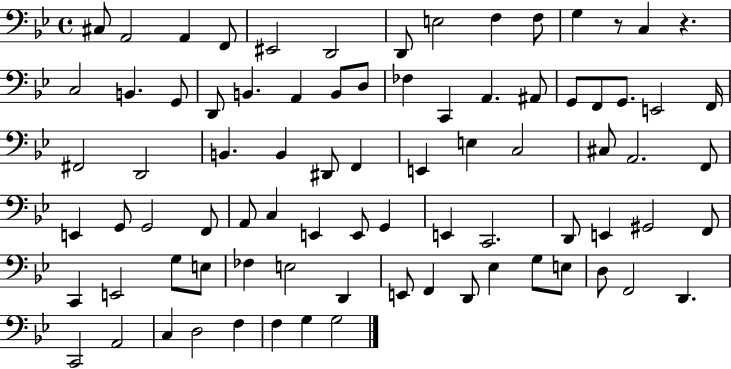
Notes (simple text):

C#3/e A2/h A2/q F2/e E#2/h D2/h D2/e E3/h F3/q F3/e G3/q R/e C3/q R/q. C3/h B2/q. G2/e D2/e B2/q. A2/q B2/e D3/e Fb3/q C2/q A2/q. A#2/e G2/e F2/e G2/e. E2/h F2/s F#2/h D2/h B2/q. B2/q D#2/e F2/q E2/q E3/q C3/h C#3/e A2/h. F2/e E2/q G2/e G2/h F2/e A2/e C3/q E2/q E2/e G2/q E2/q C2/h. D2/e E2/q G#2/h F2/e C2/q E2/h G3/e E3/e Fb3/q E3/h D2/q E2/e F2/q D2/e Eb3/q G3/e E3/e D3/e F2/h D2/q. C2/h A2/h C3/q D3/h F3/q F3/q G3/q G3/h